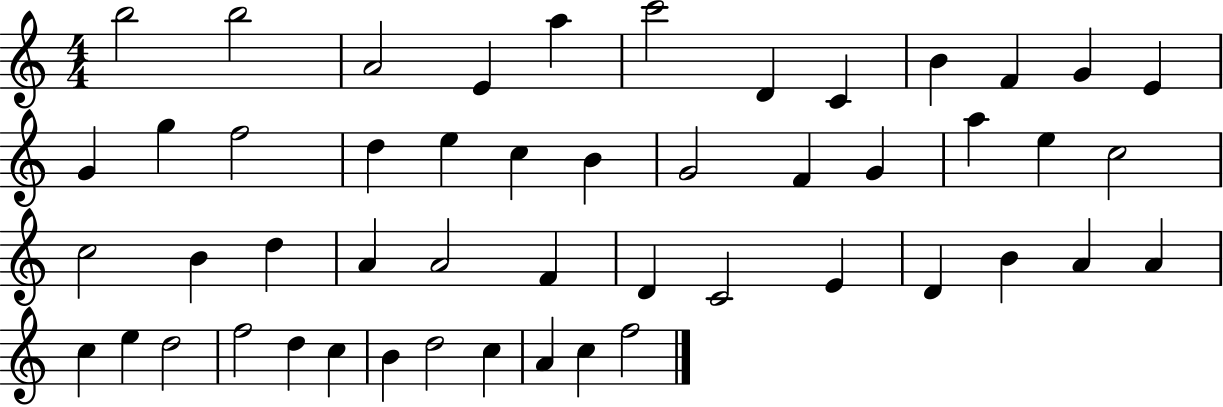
B5/h B5/h A4/h E4/q A5/q C6/h D4/q C4/q B4/q F4/q G4/q E4/q G4/q G5/q F5/h D5/q E5/q C5/q B4/q G4/h F4/q G4/q A5/q E5/q C5/h C5/h B4/q D5/q A4/q A4/h F4/q D4/q C4/h E4/q D4/q B4/q A4/q A4/q C5/q E5/q D5/h F5/h D5/q C5/q B4/q D5/h C5/q A4/q C5/q F5/h